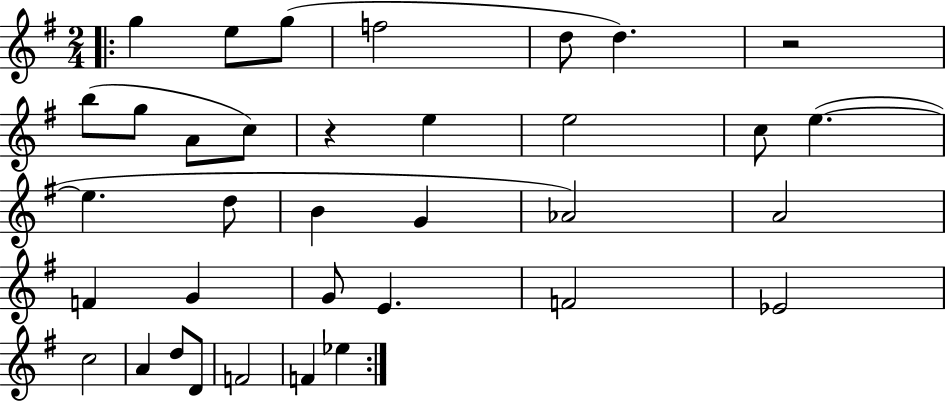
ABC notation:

X:1
T:
M:2/4
L:1/8
K:G
|: g2 e (g | =f4 | d d3) | z4 |
(b g A c) | z2 e2 | e4 | c (e3- |
e3 d | B2 G2 | _A4) | A4 |
=F2 G2 | G E3 | =F4 | _E4 |
c4 | A2 d D | =F4 | =F2 _e2 :|